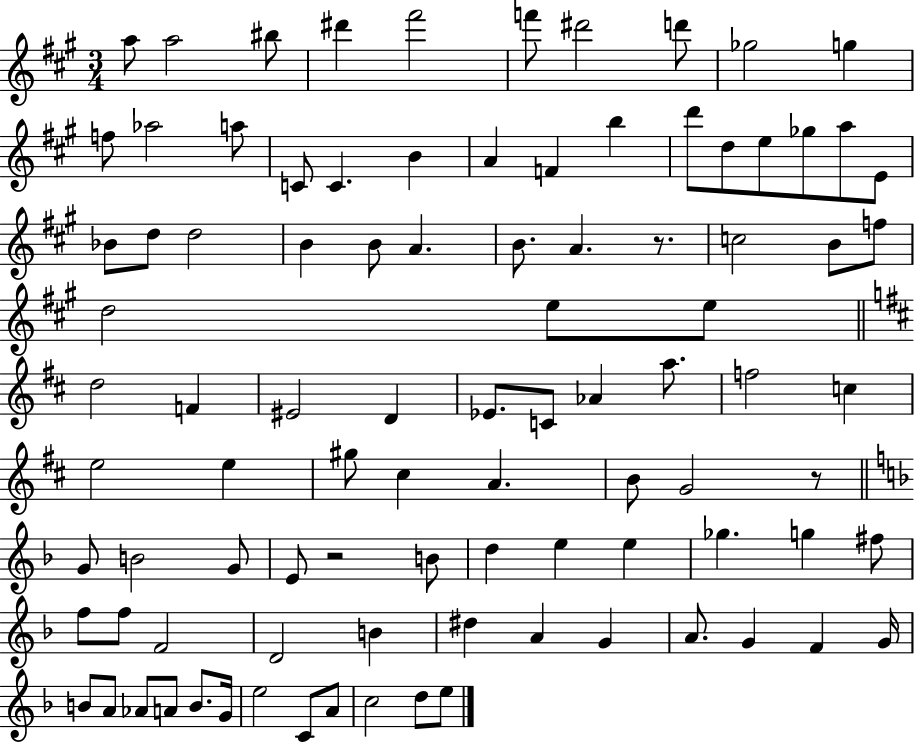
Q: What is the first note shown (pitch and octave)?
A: A5